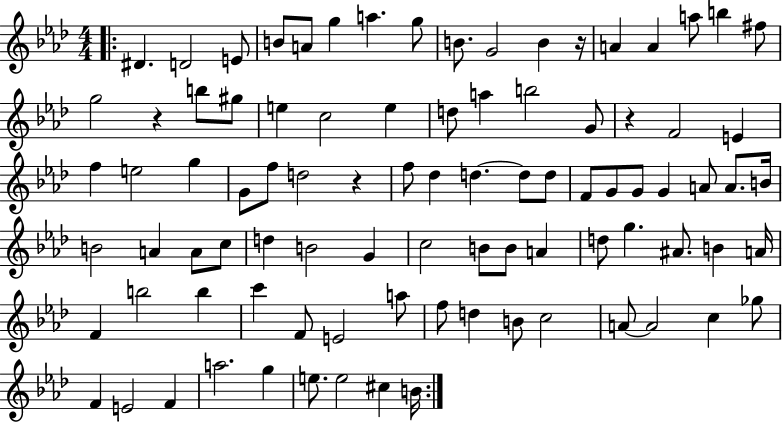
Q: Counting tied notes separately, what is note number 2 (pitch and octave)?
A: D4